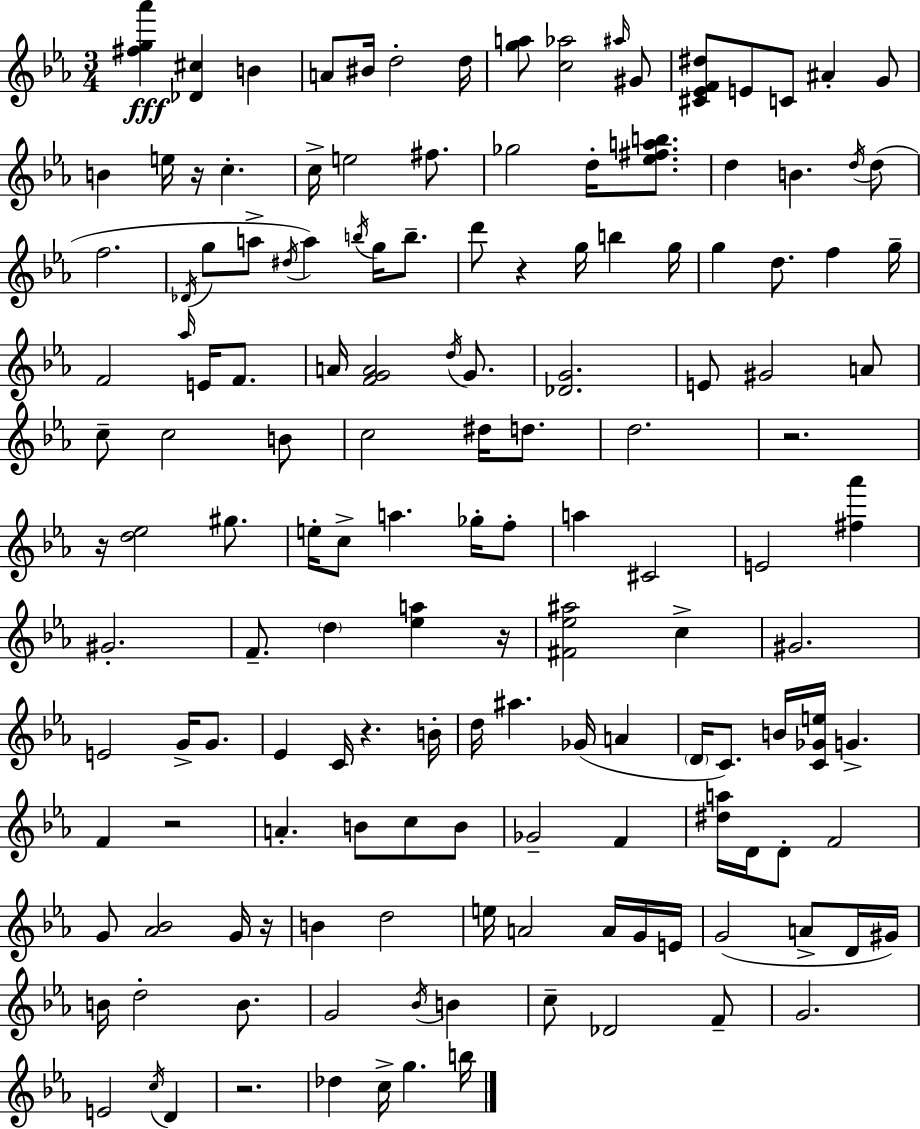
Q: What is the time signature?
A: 3/4